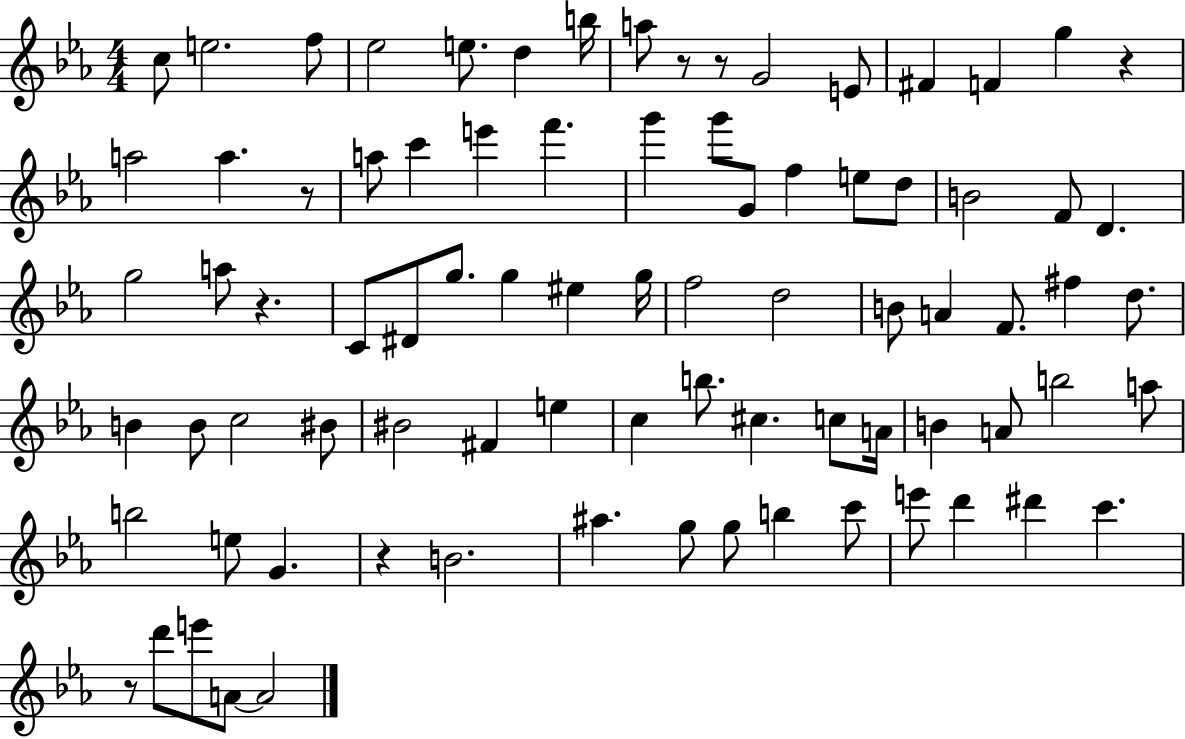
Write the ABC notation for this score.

X:1
T:
M:4/4
L:1/8
K:Eb
c =e6 f | e4 =e3/2 d2 =b/2 | =a z z G4 =E | ^F2 =F2 g2 z2 |
=a4 =a3 z | =a c'2 =e'2 f'3 | g'2 g' G f2 =e d | =B4 F D3 |
g4 =a z3 | C ^D g3/2 g2 ^e2 g/2 | f4 d4 | =B =A2 F3/2 ^f2 d3/2 |
=B2 =B c4 ^B | ^B4 ^F2 =e2 | c2 =b3/2 ^c3 =c =A/2 | =B2 =A =b4 =a |
=b4 =e G3 | z2 =B6 | ^a3 g g =b2 c' | =e' d'2 ^d'2 c'3 |
z d' =e' =A- =A4 |]